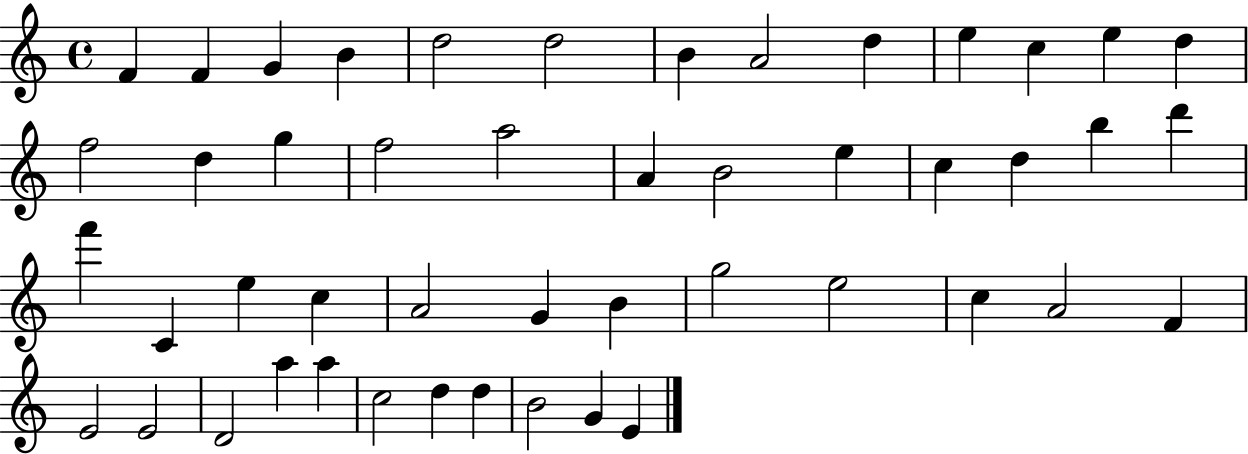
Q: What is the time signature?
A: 4/4